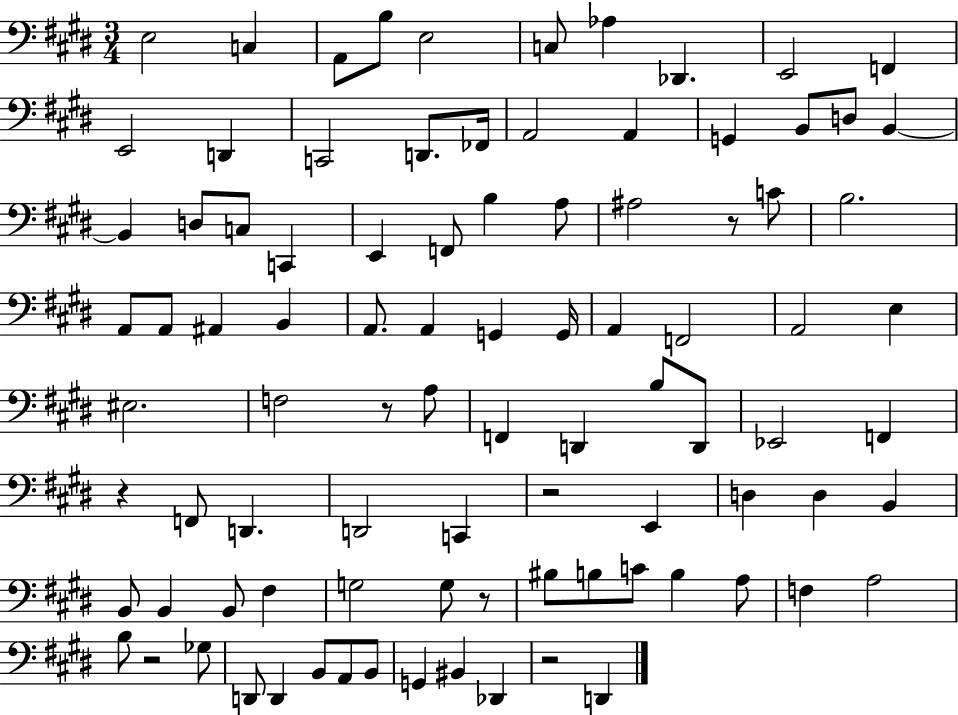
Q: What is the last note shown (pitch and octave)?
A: D2